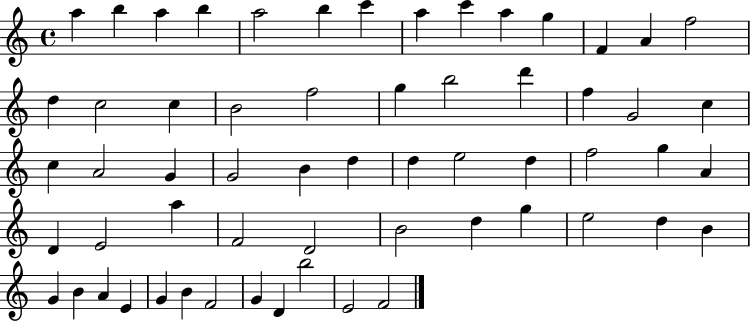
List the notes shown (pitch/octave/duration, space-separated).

A5/q B5/q A5/q B5/q A5/h B5/q C6/q A5/q C6/q A5/q G5/q F4/q A4/q F5/h D5/q C5/h C5/q B4/h F5/h G5/q B5/h D6/q F5/q G4/h C5/q C5/q A4/h G4/q G4/h B4/q D5/q D5/q E5/h D5/q F5/h G5/q A4/q D4/q E4/h A5/q F4/h D4/h B4/h D5/q G5/q E5/h D5/q B4/q G4/q B4/q A4/q E4/q G4/q B4/q F4/h G4/q D4/q B5/h E4/h F4/h